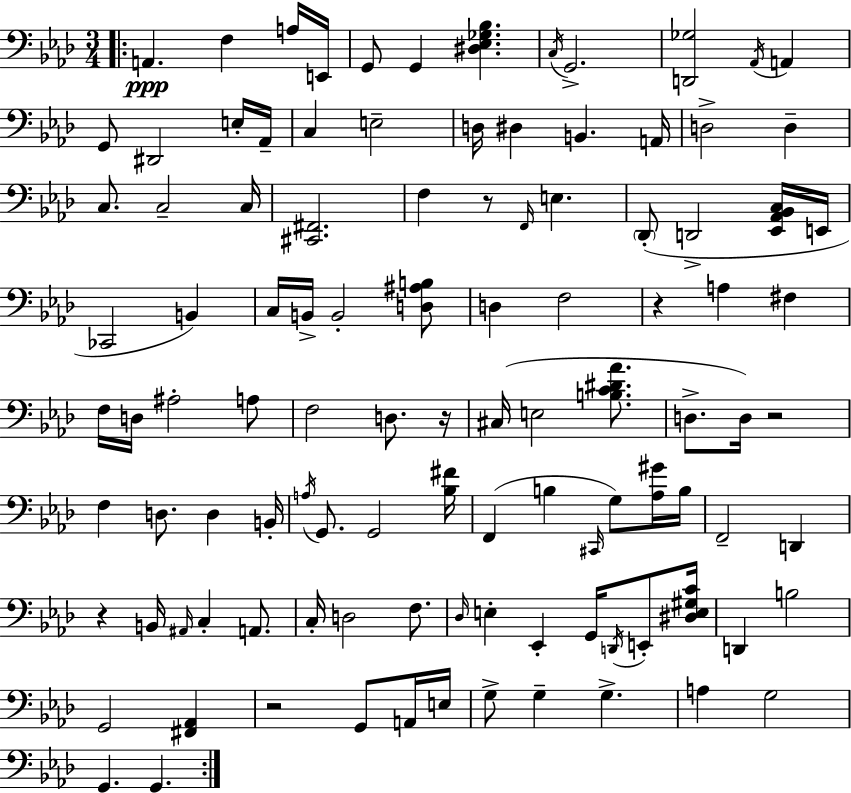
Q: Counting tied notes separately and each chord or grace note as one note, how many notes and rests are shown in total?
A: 106